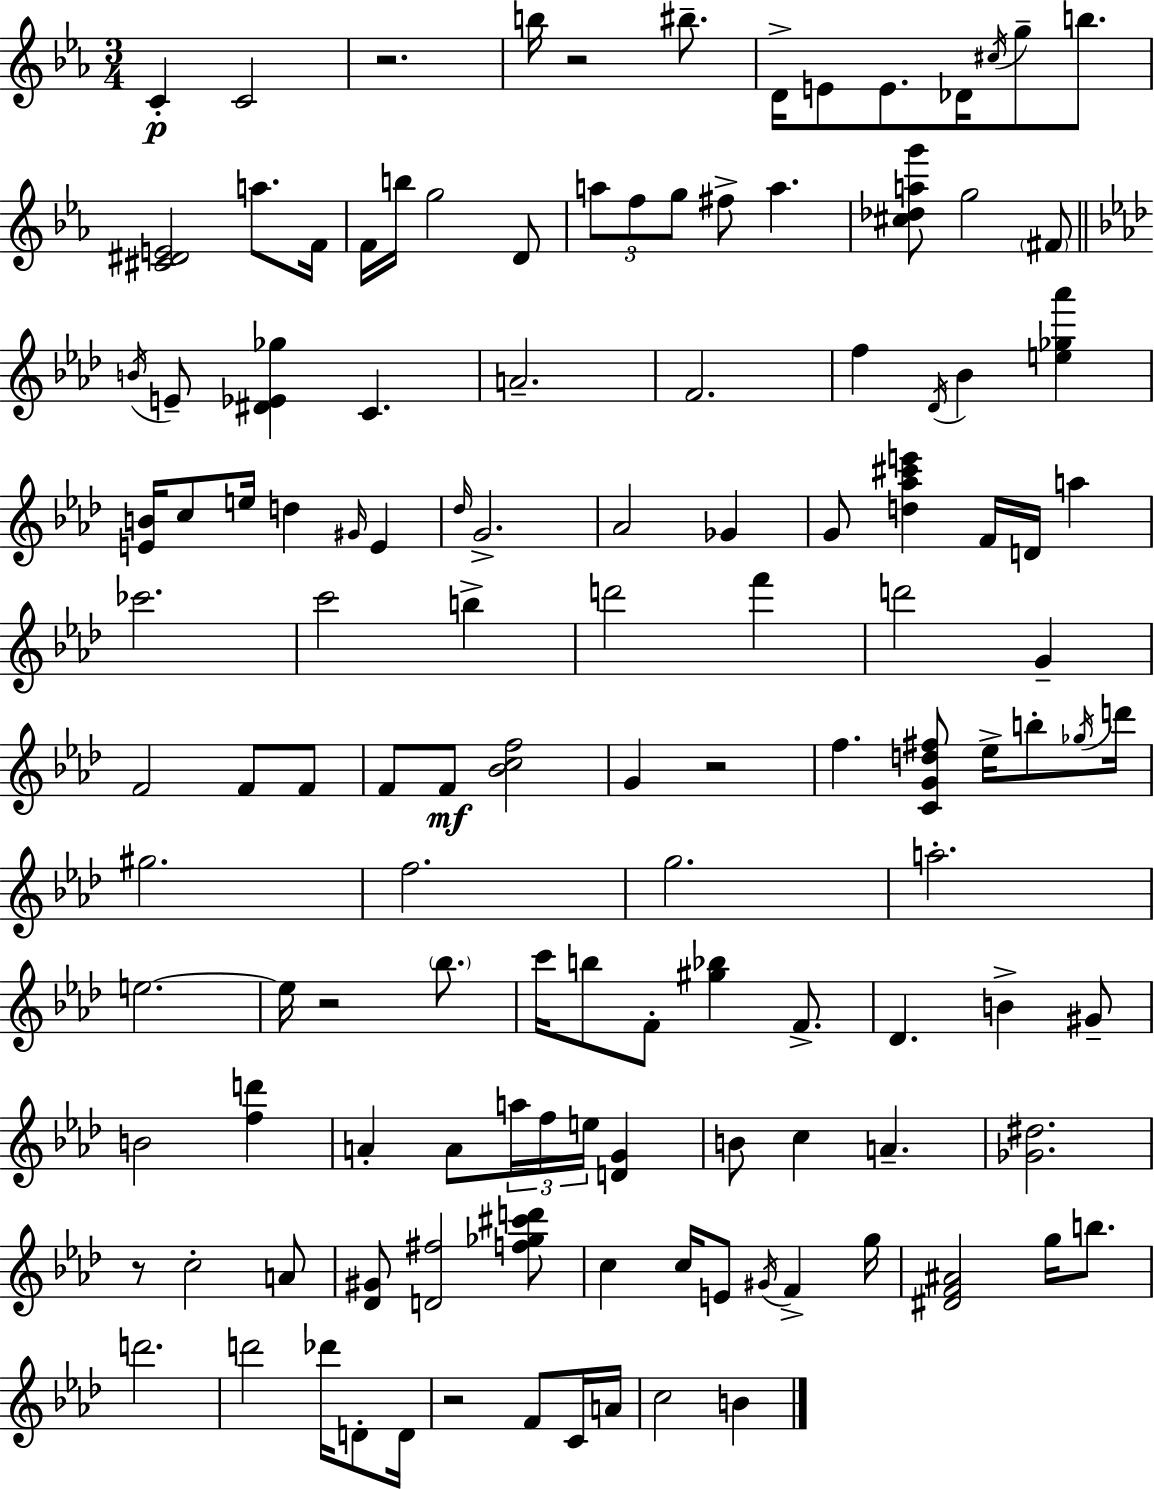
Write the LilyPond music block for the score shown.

{
  \clef treble
  \numericTimeSignature
  \time 3/4
  \key c \minor
  c'4-.\p c'2 | r2. | b''16 r2 bis''8.-- | d'16-> e'8 e'8. des'16 \acciaccatura { cis''16 } g''8-- b''8. | \break <cis' dis' e'>2 a''8. f'16 | f'16 b''16 g''2 d'8 | \tuplet 3/2 { a''8 f''8 g''8 } fis''8-> a''4. | <cis'' des'' a'' g'''>8 g''2 \parenthesize fis'8 | \break \bar "||" \break \key f \minor \acciaccatura { b'16 } e'8-- <dis' ees' ges''>4 c'4. | a'2.-- | f'2. | f''4 \acciaccatura { des'16 } bes'4 <e'' ges'' aes'''>4 | \break <e' b'>16 c''8 e''16 d''4 \grace { gis'16 } e'4 | \grace { des''16 } g'2.-> | aes'2 ges'4 | g'8 <d'' aes'' cis''' e'''>4 f'16 d'16 a''4 | \break ces'''2. | c'''2 b''4-> | d'''2 f'''4 | d'''2 g'4-- | \break f'2 f'8 f'8 | f'8 f'8\mf <bes' c'' f''>2 | g'4 r2 | f''4. <c' g' d'' fis''>8 ees''16-> b''8-. \acciaccatura { ges''16 } d'''16 | \break gis''2. | f''2. | g''2. | a''2.-. | \break e''2.~ | e''16 r2 \parenthesize bes''8. | c'''16 b''8 f'8-. <gis'' bes''>4 f'8.-> | des'4. b'4-> gis'8-- | \break b'2 <f'' d'''>4 | a'4-. a'8 \tuplet 3/2 { a''16 f''16 e''16 } <d' g'>4 | b'8 c''4 a'4.-- | <ges' dis''>2. | \break r8 c''2-. a'8 | <des' gis'>8 <d' fis''>2 <f'' ges'' cis''' d'''>8 | c''4 c''16 e'8 \acciaccatura { gis'16 } f'4-> g''16 | <dis' f' ais'>2 g''16 b''8. | \break d'''2. | d'''2 des'''16 d'8-. d'16 | r2 f'8 c'16 a'16 | c''2 b'4 | \break \bar "|."
}